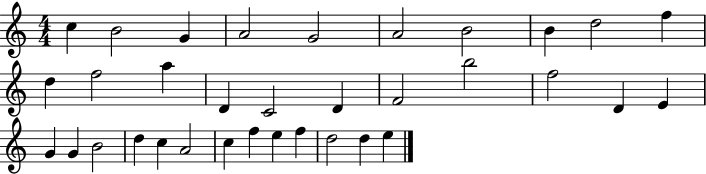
C5/q B4/h G4/q A4/h G4/h A4/h B4/h B4/q D5/h F5/q D5/q F5/h A5/q D4/q C4/h D4/q F4/h B5/h F5/h D4/q E4/q G4/q G4/q B4/h D5/q C5/q A4/h C5/q F5/q E5/q F5/q D5/h D5/q E5/q